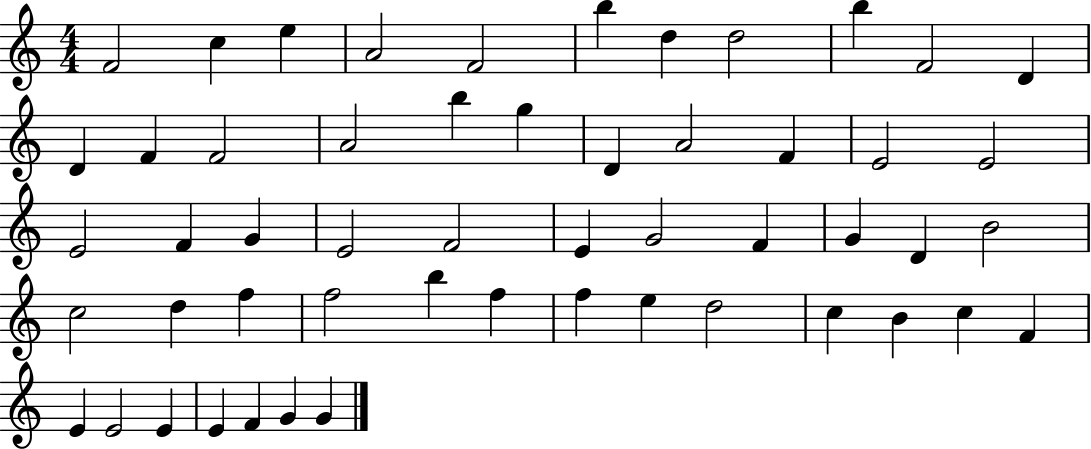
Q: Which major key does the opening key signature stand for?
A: C major